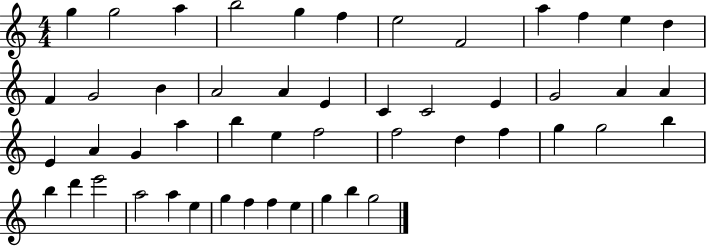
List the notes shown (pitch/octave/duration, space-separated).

G5/q G5/h A5/q B5/h G5/q F5/q E5/h F4/h A5/q F5/q E5/q D5/q F4/q G4/h B4/q A4/h A4/q E4/q C4/q C4/h E4/q G4/h A4/q A4/q E4/q A4/q G4/q A5/q B5/q E5/q F5/h F5/h D5/q F5/q G5/q G5/h B5/q B5/q D6/q E6/h A5/h A5/q E5/q G5/q F5/q F5/q E5/q G5/q B5/q G5/h